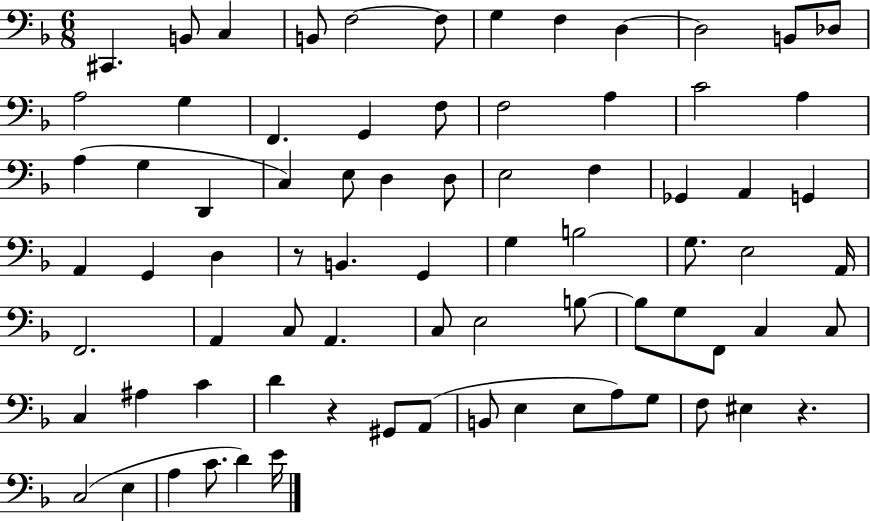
{
  \clef bass
  \numericTimeSignature
  \time 6/8
  \key f \major
  cis,4. b,8 c4 | b,8 f2~ f8 | g4 f4 d4~ | d2 b,8 des8 | \break a2 g4 | f,4. g,4 f8 | f2 a4 | c'2 a4 | \break a4( g4 d,4 | c4) e8 d4 d8 | e2 f4 | ges,4 a,4 g,4 | \break a,4 g,4 d4 | r8 b,4. g,4 | g4 b2 | g8. e2 a,16 | \break f,2. | a,4 c8 a,4. | c8 e2 b8~ | b8 g8 f,8 c4 c8 | \break c4 ais4 c'4 | d'4 r4 gis,8 a,8( | b,8 e4 e8 a8) g8 | f8 eis4 r4. | \break c2( e4 | a4 c'8. d'4) e'16 | \bar "|."
}